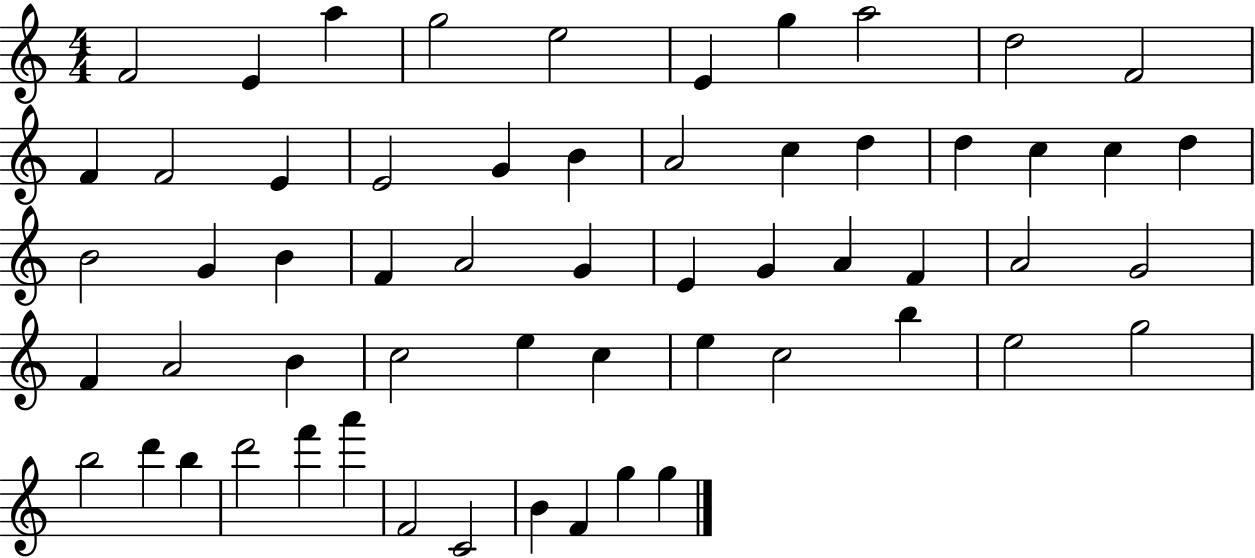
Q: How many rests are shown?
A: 0